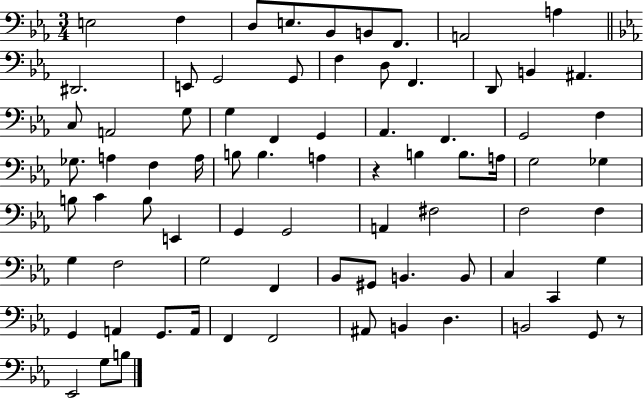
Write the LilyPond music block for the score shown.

{
  \clef bass
  \numericTimeSignature
  \time 3/4
  \key ees \major
  e2 f4 | d8 e8. bes,8 b,8 f,8. | a,2 a4 | \bar "||" \break \key ees \major dis,2. | e,8 g,2 g,8 | f4 d8 f,4. | d,8 b,4 ais,4. | \break c8 a,2 g8 | g4 f,4 g,4 | aes,4. f,4. | g,2 f4 | \break ges8. a4 f4 a16 | b8 b4. a4 | r4 b4 b8. a16 | g2 ges4 | \break b8 c'4 b8 e,4 | g,4 g,2 | a,4 fis2 | f2 f4 | \break g4 f2 | g2 f,4 | bes,8 gis,8 b,4. b,8 | c4 c,4 g4 | \break g,4 a,4 g,8. a,16 | f,4 f,2 | ais,8 b,4 d4. | b,2 g,8 r8 | \break ees,2 g8 b8 | \bar "|."
}